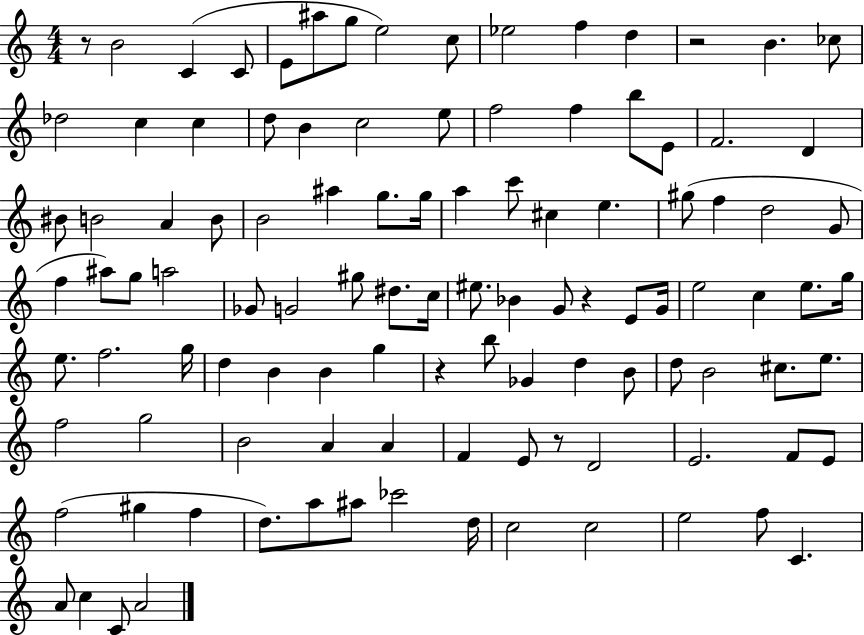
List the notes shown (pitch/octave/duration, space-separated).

R/e B4/h C4/q C4/e E4/e A#5/e G5/e E5/h C5/e Eb5/h F5/q D5/q R/h B4/q. Cb5/e Db5/h C5/q C5/q D5/e B4/q C5/h E5/e F5/h F5/q B5/e E4/e F4/h. D4/q B#4/e B4/h A4/q B4/e B4/h A#5/q G5/e. G5/s A5/q C6/e C#5/q E5/q. G#5/e F5/q D5/h G4/e F5/q A#5/e G5/e A5/h Gb4/e G4/h G#5/e D#5/e. C5/s E#5/e. Bb4/q G4/e R/q E4/e G4/s E5/h C5/q E5/e. G5/s E5/e. F5/h. G5/s D5/q B4/q B4/q G5/q R/q B5/e Gb4/q D5/q B4/e D5/e B4/h C#5/e. E5/e. F5/h G5/h B4/h A4/q A4/q F4/q E4/e R/e D4/h E4/h. F4/e E4/e F5/h G#5/q F5/q D5/e. A5/e A#5/e Cb6/h D5/s C5/h C5/h E5/h F5/e C4/q. A4/e C5/q C4/e A4/h